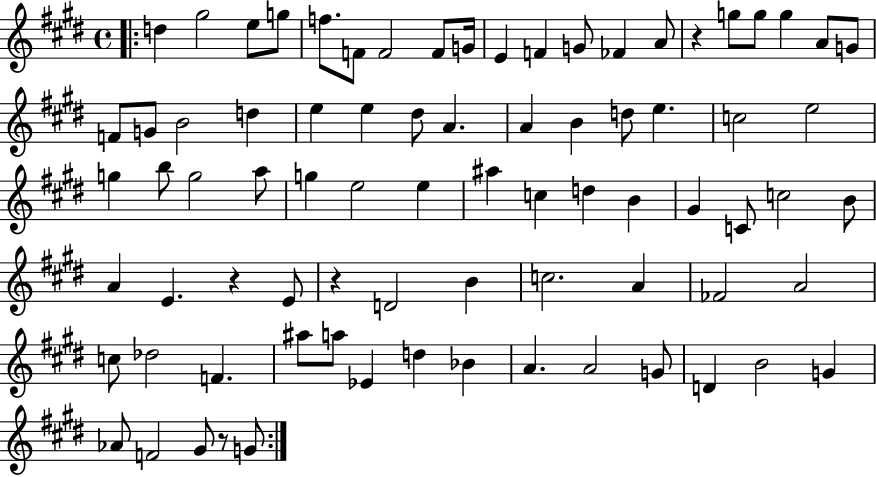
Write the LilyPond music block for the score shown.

{
  \clef treble
  \time 4/4
  \defaultTimeSignature
  \key e \major
  \repeat volta 2 { \bar ".|:" d''4 gis''2 e''8 g''8 | f''8. f'8 f'2 f'8 g'16 | e'4 f'4 g'8 fes'4 a'8 | r4 g''8 g''8 g''4 a'8 g'8 | \break f'8 g'8 b'2 d''4 | e''4 e''4 dis''8 a'4. | a'4 b'4 d''8 e''4. | c''2 e''2 | \break g''4 b''8 g''2 a''8 | g''4 e''2 e''4 | ais''4 c''4 d''4 b'4 | gis'4 c'8 c''2 b'8 | \break a'4 e'4. r4 e'8 | r4 d'2 b'4 | c''2. a'4 | fes'2 a'2 | \break c''8 des''2 f'4. | ais''8 a''8 ees'4 d''4 bes'4 | a'4. a'2 g'8 | d'4 b'2 g'4 | \break aes'8 f'2 gis'8 r8 g'8 | }
}